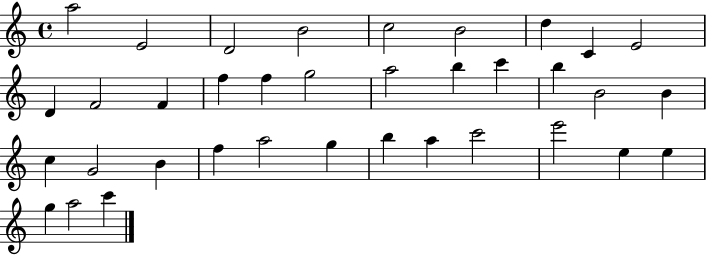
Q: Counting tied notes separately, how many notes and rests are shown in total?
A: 36